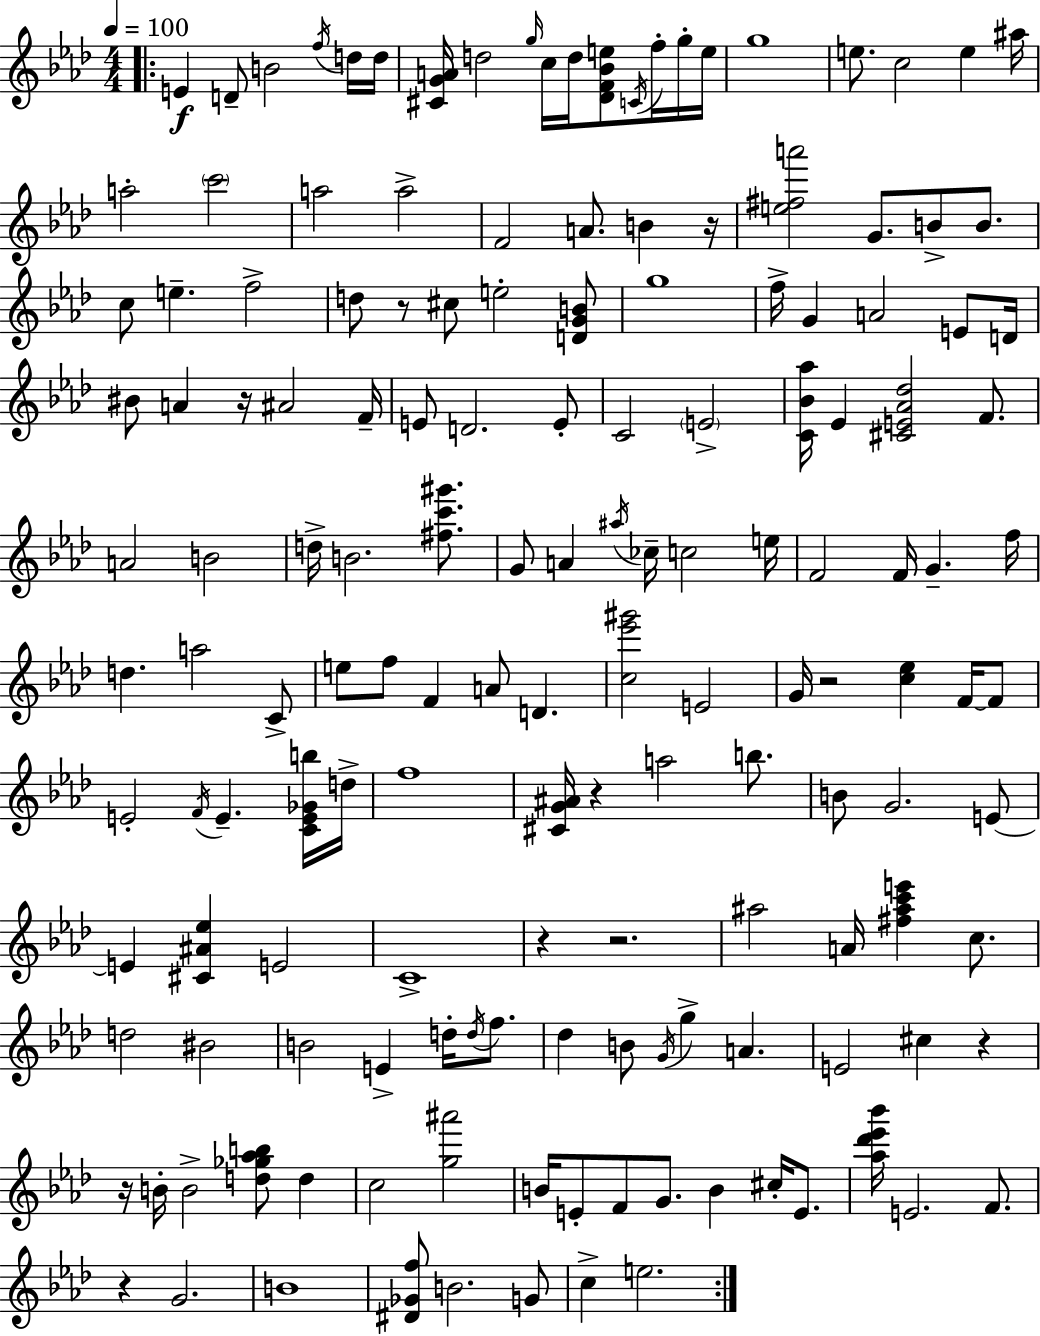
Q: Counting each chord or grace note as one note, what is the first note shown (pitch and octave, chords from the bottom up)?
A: E4